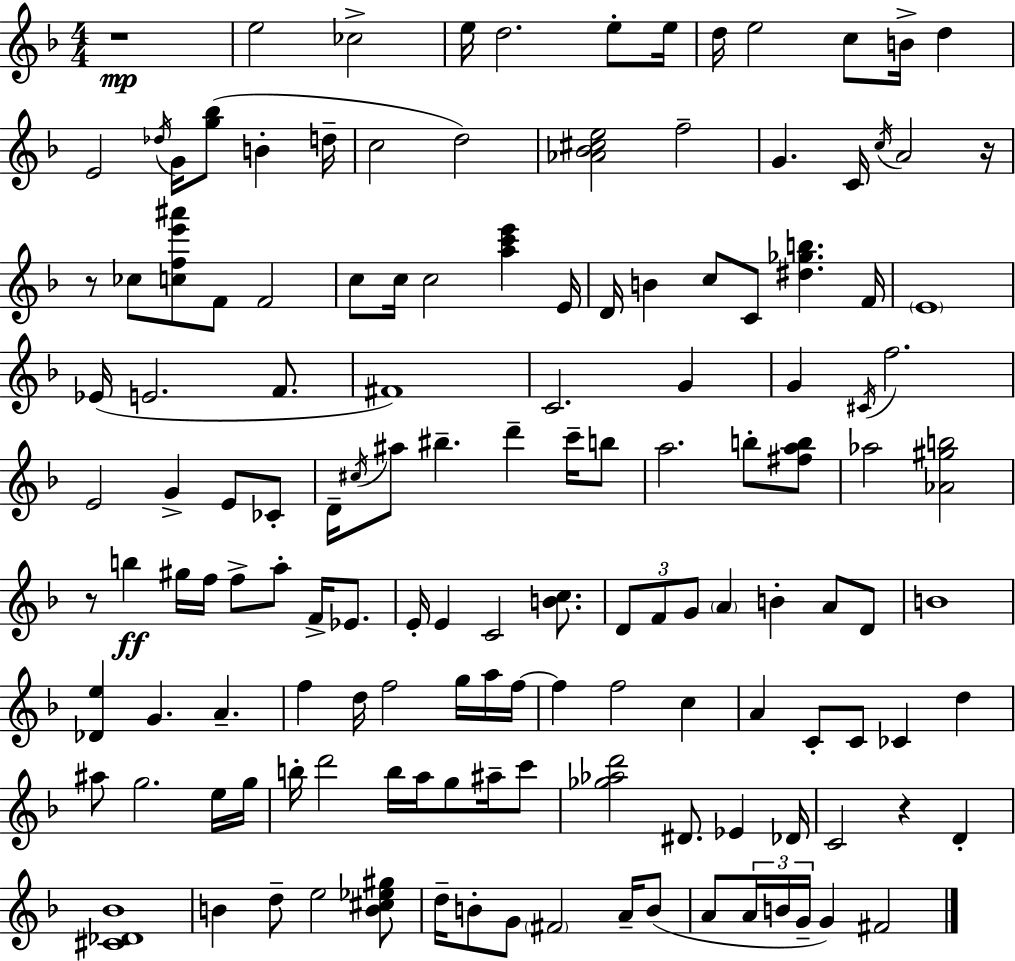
{
  \clef treble
  \numericTimeSignature
  \time 4/4
  \key d \minor
  r1\mp | e''2 ces''2-> | e''16 d''2. e''8-. e''16 | d''16 e''2 c''8 b'16-> d''4 | \break e'2 \acciaccatura { des''16 } g'16 <g'' bes''>8( b'4-. d''16-- | c''2 d''2) | <aes' bes' cis'' e''>2 f''2-- | g'4. c'16 \acciaccatura { c''16 } a'2 r16 | \break r8 ces''8 <c'' f'' e''' ais'''>8 f'8 f'2 | c''8 c''16 c''2 <a'' c''' e'''>4 e'16 | d'16 b'4 c''8 c'8 <dis'' ges'' b''>4. f'16 | \parenthesize e'1 | \break ees'16( e'2. f'8. | fis'1) | c'2. g'4 | g'4 \acciaccatura { cis'16 } f''2. | \break e'2 g'4-> e'8 ces'8-. | d'16-- \acciaccatura { cis''16 } ais''8 bis''4.-- d'''4-- c'''16-- b''8 | a''2. b''8-. <fis'' a'' b''>8 | aes''2 <aes' gis'' b''>2 | \break r8 b''4\ff gis''16 f''16 f''8-> a''8-. f'16-> ees'8. | e'16-. e'4 c'2 <b' c''>8. | \tuplet 3/2 { d'8 f'8 g'8 } \parenthesize a'4 b'4-. a'8 d'8 | b'1 | \break <des' e''>4 g'4. a'4.-- | f''4 d''16 f''2 g''16 a''16 f''16~ | f''4 f''2 c''4 | a'4 c'8-. c'8 ces'4 d''4 | \break ais''8 g''2. e''16 g''16 | b''16-. d'''2 b''16 a''16 g''8 ais''16-- c'''8 | <ges'' aes'' d'''>2 dis'8. ees'4 des'16 | c'2 r4 d'4-. | \break <cis' des' bes'>1 | b'4 d''8-- e''2 <b' cis'' ees'' gis''>8 | d''16-- b'8-. g'8 \parenthesize fis'2 a'16-- b'8( | a'8 \tuplet 3/2 { a'16 b'16 g'16-- } g'4) fis'2 | \break \bar "|."
}